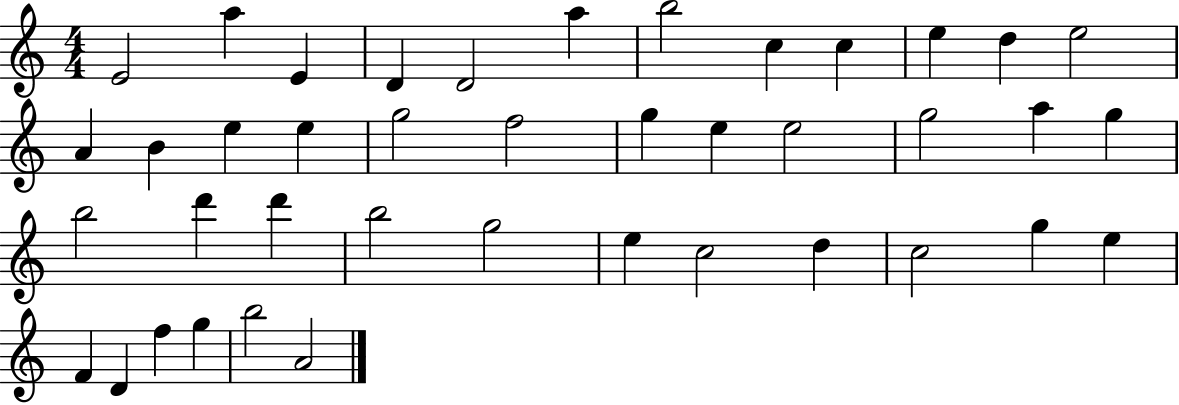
E4/h A5/q E4/q D4/q D4/h A5/q B5/h C5/q C5/q E5/q D5/q E5/h A4/q B4/q E5/q E5/q G5/h F5/h G5/q E5/q E5/h G5/h A5/q G5/q B5/h D6/q D6/q B5/h G5/h E5/q C5/h D5/q C5/h G5/q E5/q F4/q D4/q F5/q G5/q B5/h A4/h